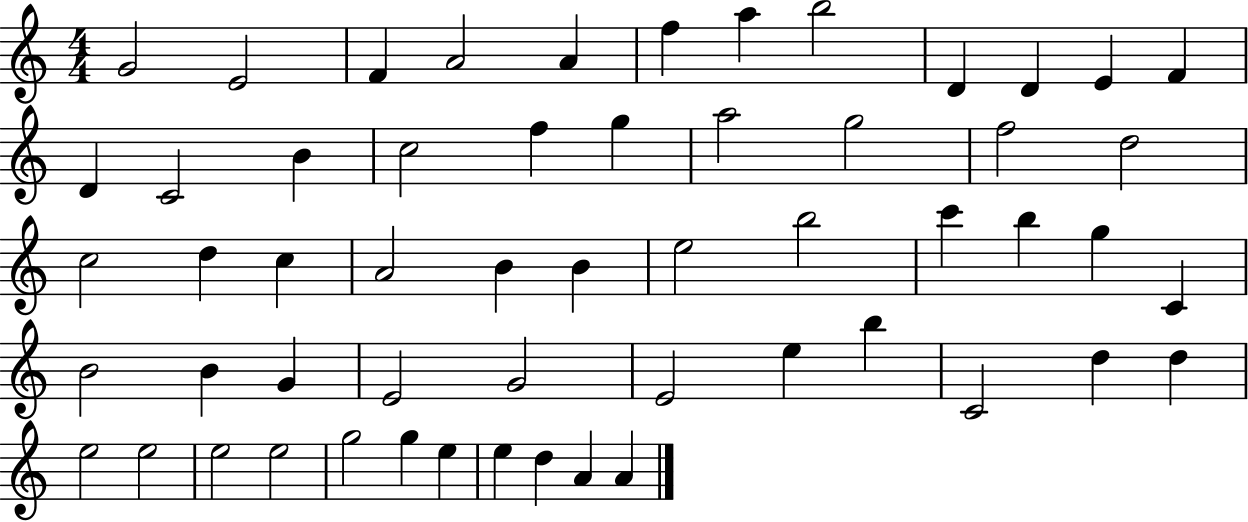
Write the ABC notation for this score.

X:1
T:
M:4/4
L:1/8
K:C
G4 E4 | F2 A4 A2 | f2 a2 b4 | D2 D2 E2 F2 |
D2 C4 B2 | c4 f2 g2 | a4 g4 | f4 d4 |
c4 d2 c2 | A4 B2 B2 | e4 b4 | c'2 b2 g2 C2 |
B4 B2 G2 | E4 G4 | E4 e2 b2 | C4 d2 d2 |
e4 e4 | e4 e4 | g4 g2 e2 | e2 d2 A2 A2 |]